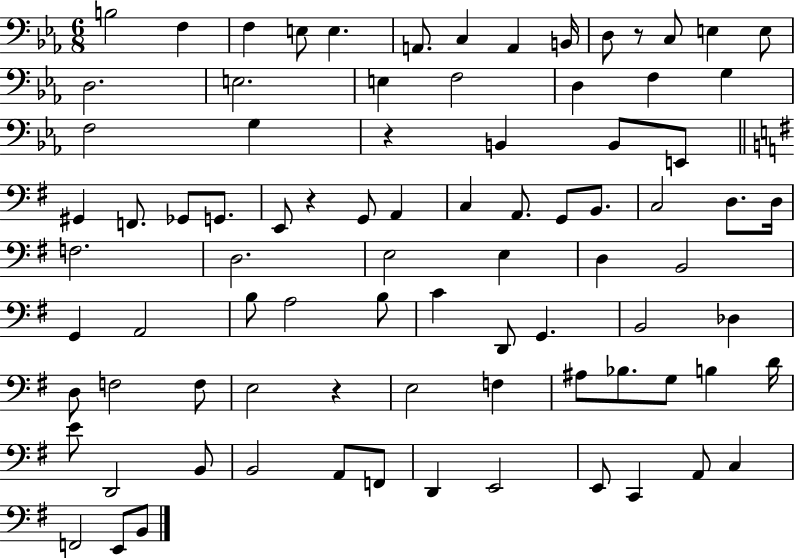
{
  \clef bass
  \numericTimeSignature
  \time 6/8
  \key ees \major
  b2 f4 | f4 e8 e4. | a,8. c4 a,4 b,16 | d8 r8 c8 e4 e8 | \break d2. | e2. | e4 f2 | d4 f4 g4 | \break f2 g4 | r4 b,4 b,8 e,8 | \bar "||" \break \key e \minor gis,4 f,8. ges,8 g,8. | e,8 r4 g,8 a,4 | c4 a,8. g,8 b,8. | c2 d8. d16 | \break f2. | d2. | e2 e4 | d4 b,2 | \break g,4 a,2 | b8 a2 b8 | c'4 d,8 g,4. | b,2 des4 | \break d8 f2 f8 | e2 r4 | e2 f4 | ais8 bes8. g8 b4 d'16 | \break e'8 d,2 b,8 | b,2 a,8 f,8 | d,4 e,2 | e,8 c,4 a,8 c4 | \break f,2 e,8 b,8 | \bar "|."
}